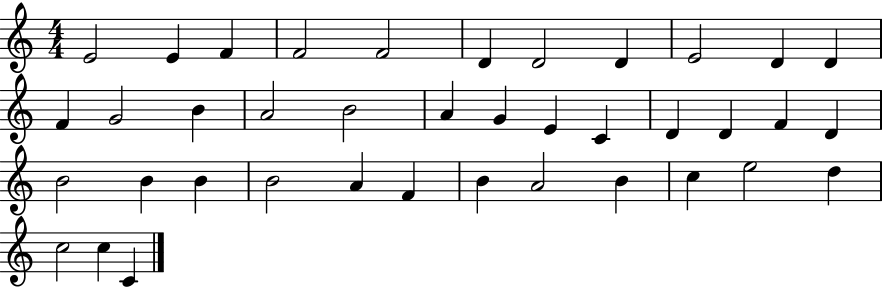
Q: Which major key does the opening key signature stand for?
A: C major